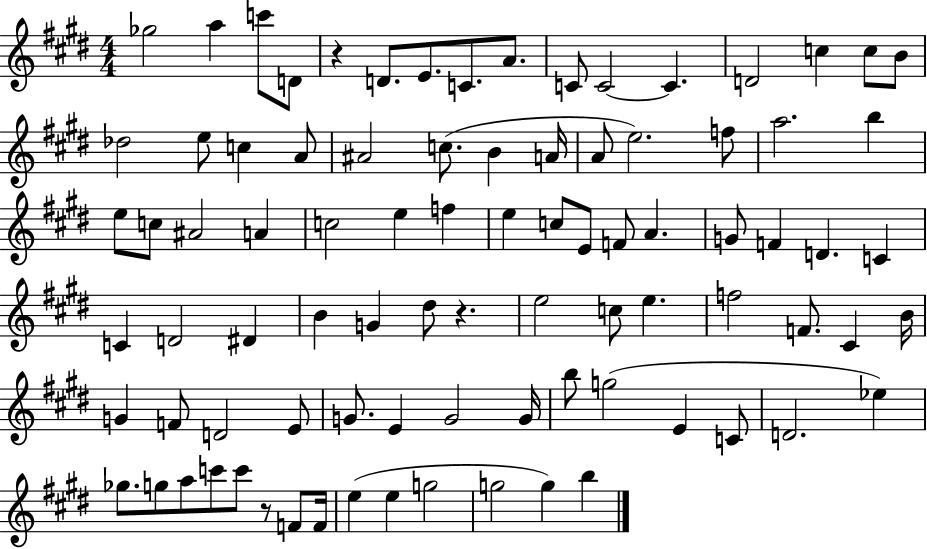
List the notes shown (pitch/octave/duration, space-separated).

Gb5/h A5/q C6/e D4/e R/q D4/e. E4/e. C4/e. A4/e. C4/e C4/h C4/q. D4/h C5/q C5/e B4/e Db5/h E5/e C5/q A4/e A#4/h C5/e. B4/q A4/s A4/e E5/h. F5/e A5/h. B5/q E5/e C5/e A#4/h A4/q C5/h E5/q F5/q E5/q C5/e E4/e F4/e A4/q. G4/e F4/q D4/q. C4/q C4/q D4/h D#4/q B4/q G4/q D#5/e R/q. E5/h C5/e E5/q. F5/h F4/e. C#4/q B4/s G4/q F4/e D4/h E4/e G4/e. E4/q G4/h G4/s B5/e G5/h E4/q C4/e D4/h. Eb5/q Gb5/e. G5/e A5/e C6/e C6/e R/e F4/e F4/s E5/q E5/q G5/h G5/h G5/q B5/q